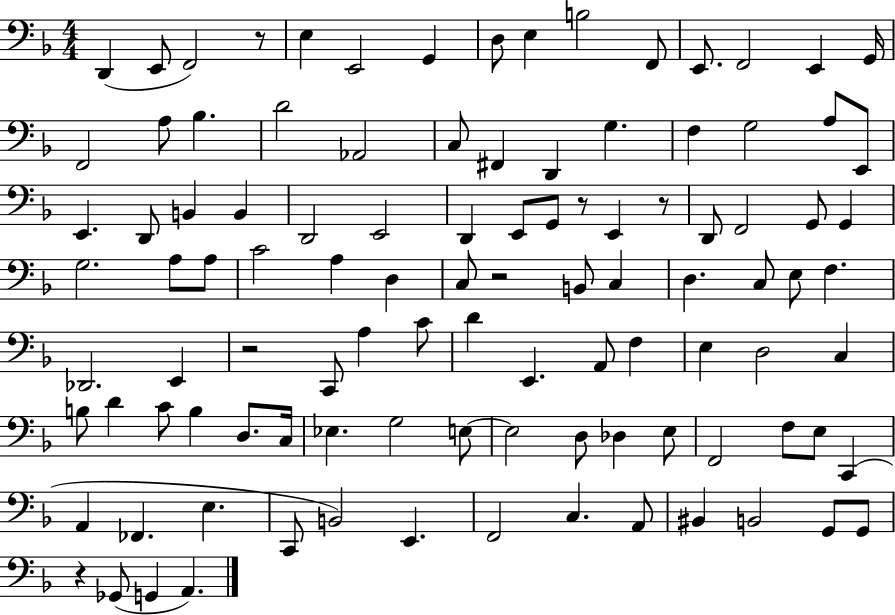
D2/q E2/e F2/h R/e E3/q E2/h G2/q D3/e E3/q B3/h F2/e E2/e. F2/h E2/q G2/s F2/h A3/e Bb3/q. D4/h Ab2/h C3/e F#2/q D2/q G3/q. F3/q G3/h A3/e E2/e E2/q. D2/e B2/q B2/q D2/h E2/h D2/q E2/e G2/e R/e E2/q R/e D2/e F2/h G2/e G2/q G3/h. A3/e A3/e C4/h A3/q D3/q C3/e R/h B2/e C3/q D3/q. C3/e E3/e F3/q. Db2/h. E2/q R/h C2/e A3/q C4/e D4/q E2/q. A2/e F3/q E3/q D3/h C3/q B3/e D4/q C4/e B3/q D3/e. C3/s Eb3/q. G3/h E3/e E3/h D3/e Db3/q E3/e F2/h F3/e E3/e C2/q A2/q Fb2/q. E3/q. C2/e B2/h E2/q. F2/h C3/q. A2/e B#2/q B2/h G2/e G2/e R/q Gb2/e G2/q A2/q.